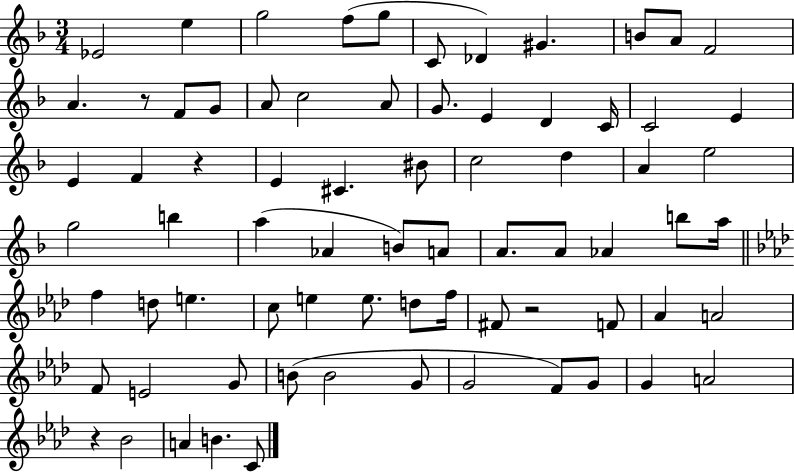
{
  \clef treble
  \numericTimeSignature
  \time 3/4
  \key f \major
  ees'2 e''4 | g''2 f''8( g''8 | c'8 des'4) gis'4. | b'8 a'8 f'2 | \break a'4. r8 f'8 g'8 | a'8 c''2 a'8 | g'8. e'4 d'4 c'16 | c'2 e'4 | \break e'4 f'4 r4 | e'4 cis'4. bis'8 | c''2 d''4 | a'4 e''2 | \break g''2 b''4 | a''4( aes'4 b'8) a'8 | a'8. a'8 aes'4 b''8 a''16 | \bar "||" \break \key aes \major f''4 d''8 e''4. | c''8 e''4 e''8. d''8 f''16 | fis'8 r2 f'8 | aes'4 a'2 | \break f'8 e'2 g'8 | b'8( b'2 g'8 | g'2 f'8) g'8 | g'4 a'2 | \break r4 bes'2 | a'4 b'4. c'8 | \bar "|."
}